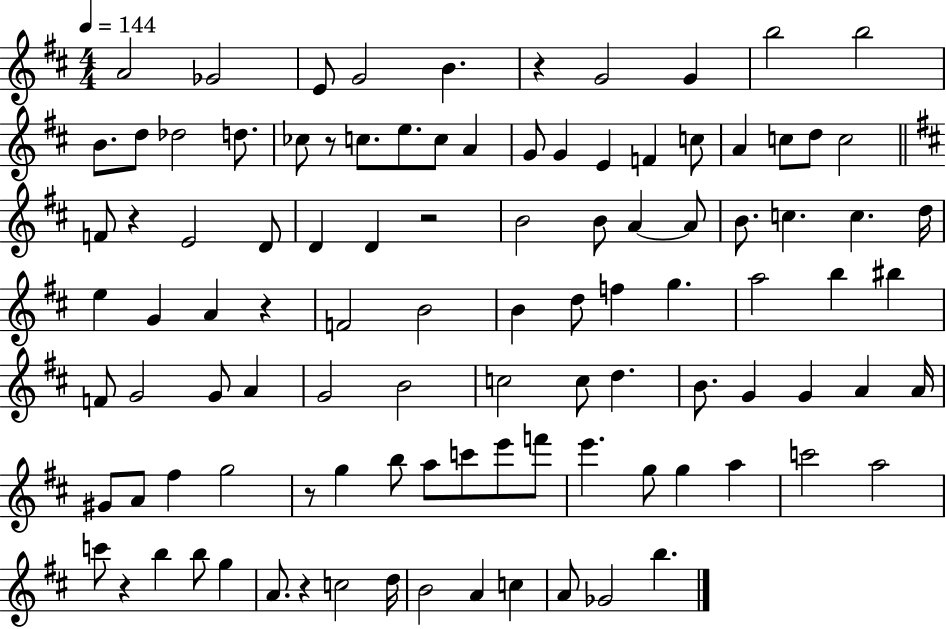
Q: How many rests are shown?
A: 8